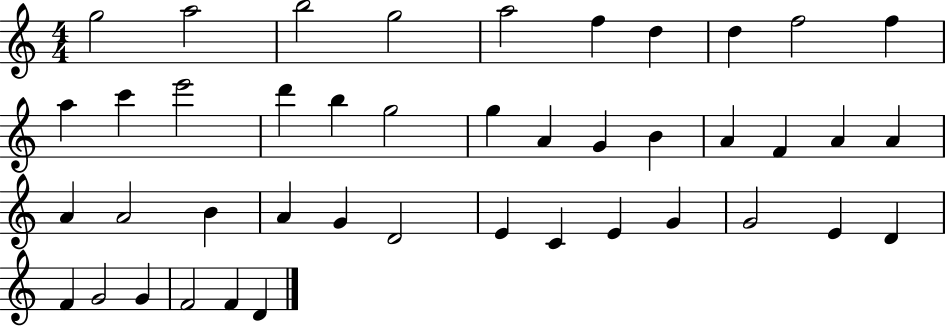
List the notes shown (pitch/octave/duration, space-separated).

G5/h A5/h B5/h G5/h A5/h F5/q D5/q D5/q F5/h F5/q A5/q C6/q E6/h D6/q B5/q G5/h G5/q A4/q G4/q B4/q A4/q F4/q A4/q A4/q A4/q A4/h B4/q A4/q G4/q D4/h E4/q C4/q E4/q G4/q G4/h E4/q D4/q F4/q G4/h G4/q F4/h F4/q D4/q